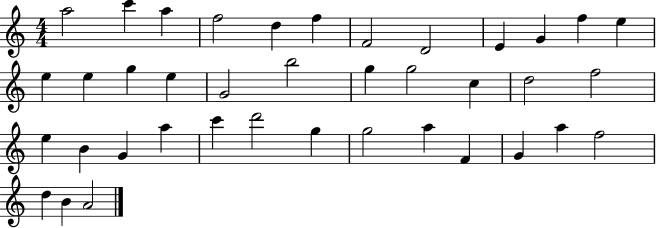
{
  \clef treble
  \numericTimeSignature
  \time 4/4
  \key c \major
  a''2 c'''4 a''4 | f''2 d''4 f''4 | f'2 d'2 | e'4 g'4 f''4 e''4 | \break e''4 e''4 g''4 e''4 | g'2 b''2 | g''4 g''2 c''4 | d''2 f''2 | \break e''4 b'4 g'4 a''4 | c'''4 d'''2 g''4 | g''2 a''4 f'4 | g'4 a''4 f''2 | \break d''4 b'4 a'2 | \bar "|."
}